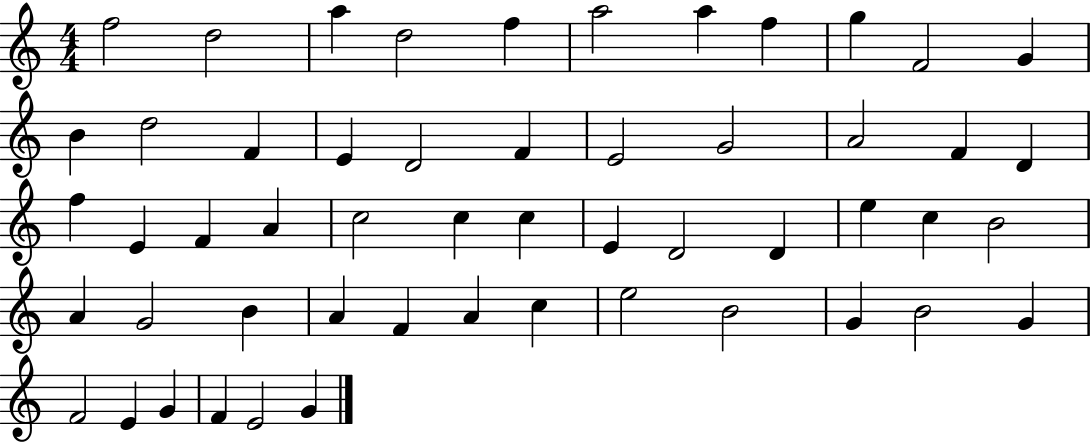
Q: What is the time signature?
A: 4/4